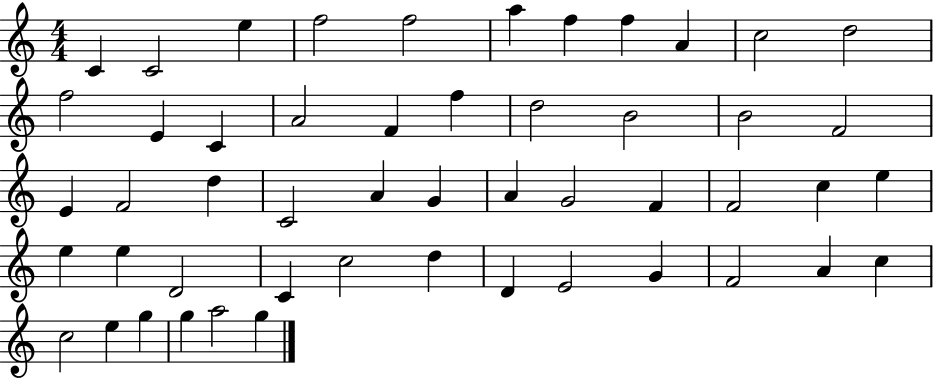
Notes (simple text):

C4/q C4/h E5/q F5/h F5/h A5/q F5/q F5/q A4/q C5/h D5/h F5/h E4/q C4/q A4/h F4/q F5/q D5/h B4/h B4/h F4/h E4/q F4/h D5/q C4/h A4/q G4/q A4/q G4/h F4/q F4/h C5/q E5/q E5/q E5/q D4/h C4/q C5/h D5/q D4/q E4/h G4/q F4/h A4/q C5/q C5/h E5/q G5/q G5/q A5/h G5/q